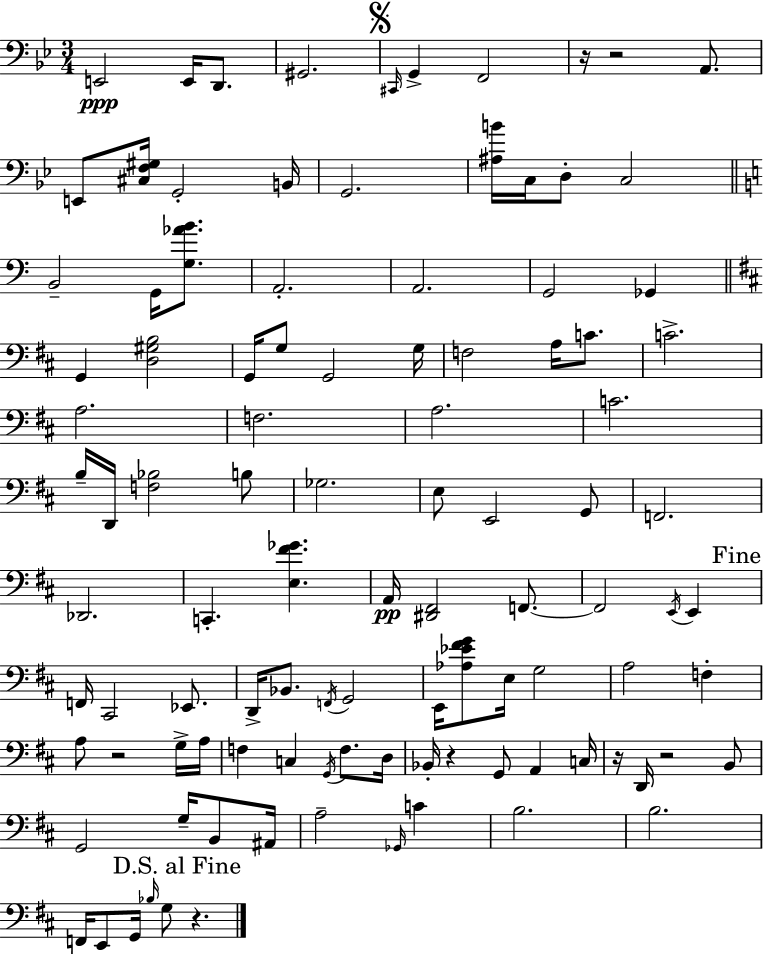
X:1
T:
M:3/4
L:1/8
K:Gm clef=bass
!ppp!=E,,4 =E,,/2 D,,3/2 | ^G,,6 !segno!| {^C,,/2} !accent!G,,2 F,,4 | z/2 z4 A,,3/2 |
=E,, [^C,F,^G,]/2 .=G,,4 =B,,/2 | G,,6 | [^A,=B]/2 C,/2 .D, C,4 ||
K:C clef=bass
!tenuto!B,,4 G,,/2 [G,_AB]3/2 | .A,,6 | A,,6 | G,,4 _G,,2 ||
K:Bm clef=bass
G,,2 [D,^G,B,]4 | G,,/2 G, G,,4 G,/2 | =F,4 A,/2 =C3/2 | !accent!=C6 |
A,6 | =F,6 | A,6 | =C6 |
!tenuto!B,/2 D,,/2 [=F,_B,]4 =B, | _G,6 | E, E,,4 G,, | =F,,6 |
_D,,6 | .=C,,3 [E,F_G]3 | !pp!A,,/2 [^D,,F,,]4 =F,,3/2- | =F,,4 {/E,,/2} E,,2 "^Fine"|
=F,,/2 C,,4 _E,,3/2 | !accent!D,,/2 _B,,3/2 {/=F,,/2} G,,4 | E,,/2 [_A,_EFG] =E,/2 G,4 | A,4 .=F,2 |
A, z4 !accent!G,/2 A,/2 | =F,2 =C,2 {/G,,/2} =F,3/2 D,/2 | ._B,,/2 z2 G,, A,,2 =C,/2 | z/2 D,,/2 z4 B,, |
G,,4 !tenuto!G,/2 B,, ^A,,/2 | !tenuto!A,4 {_G,,/2} =C2 | B,6 | B,6 |
=F,,/2 E,, G,,/2 {_B,/2} G, z3 "^D.S. al Fine"|]